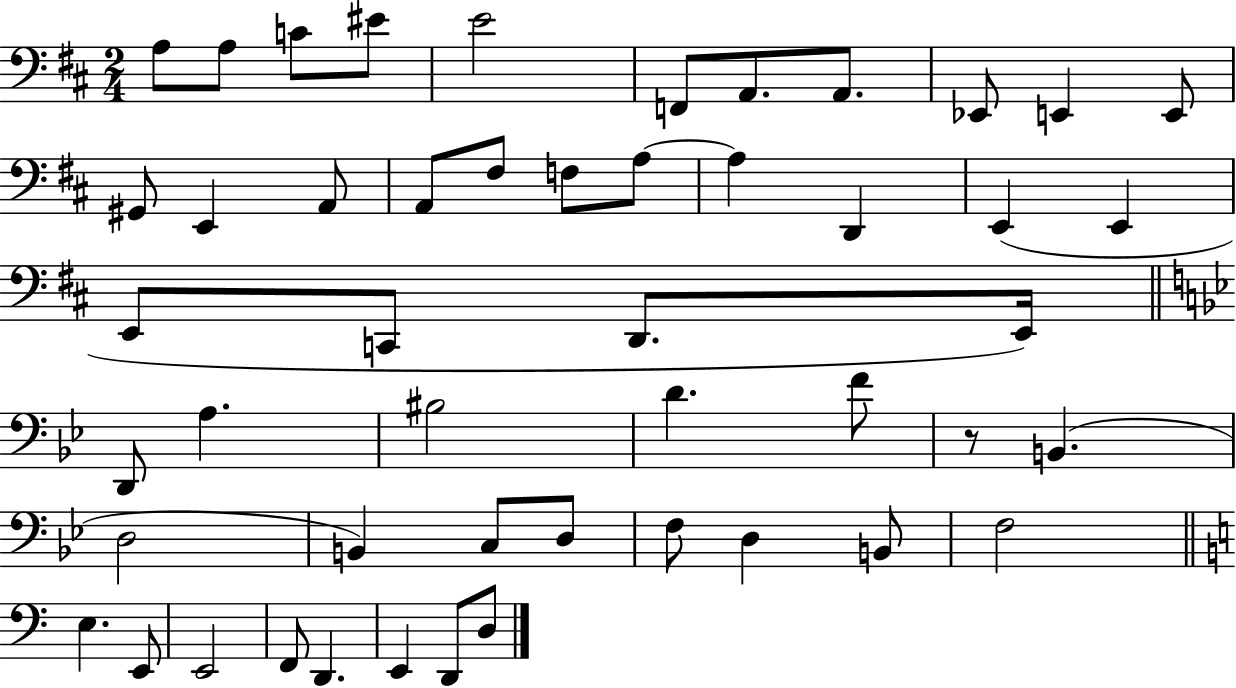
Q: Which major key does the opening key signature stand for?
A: D major